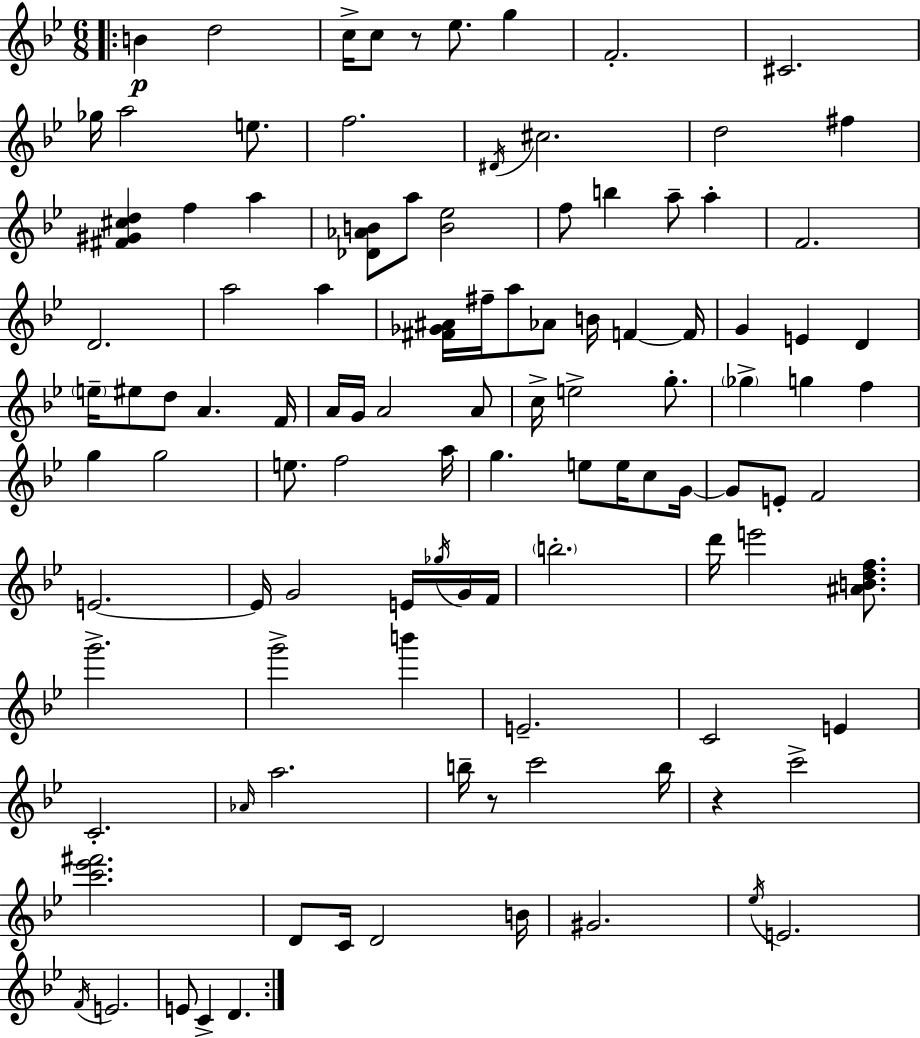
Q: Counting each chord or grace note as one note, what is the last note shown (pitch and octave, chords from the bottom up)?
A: D4